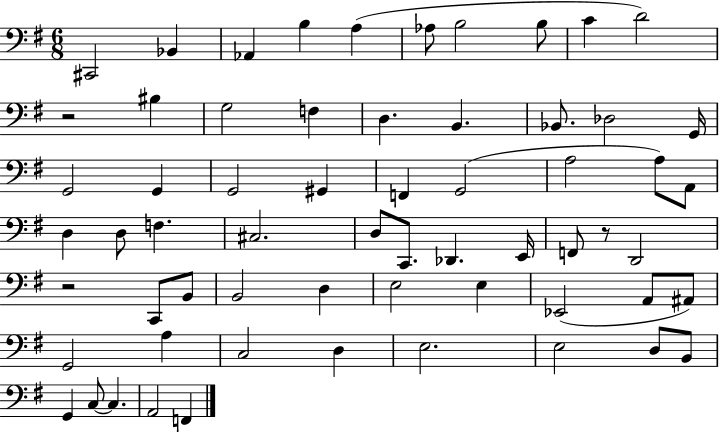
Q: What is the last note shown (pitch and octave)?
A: F2